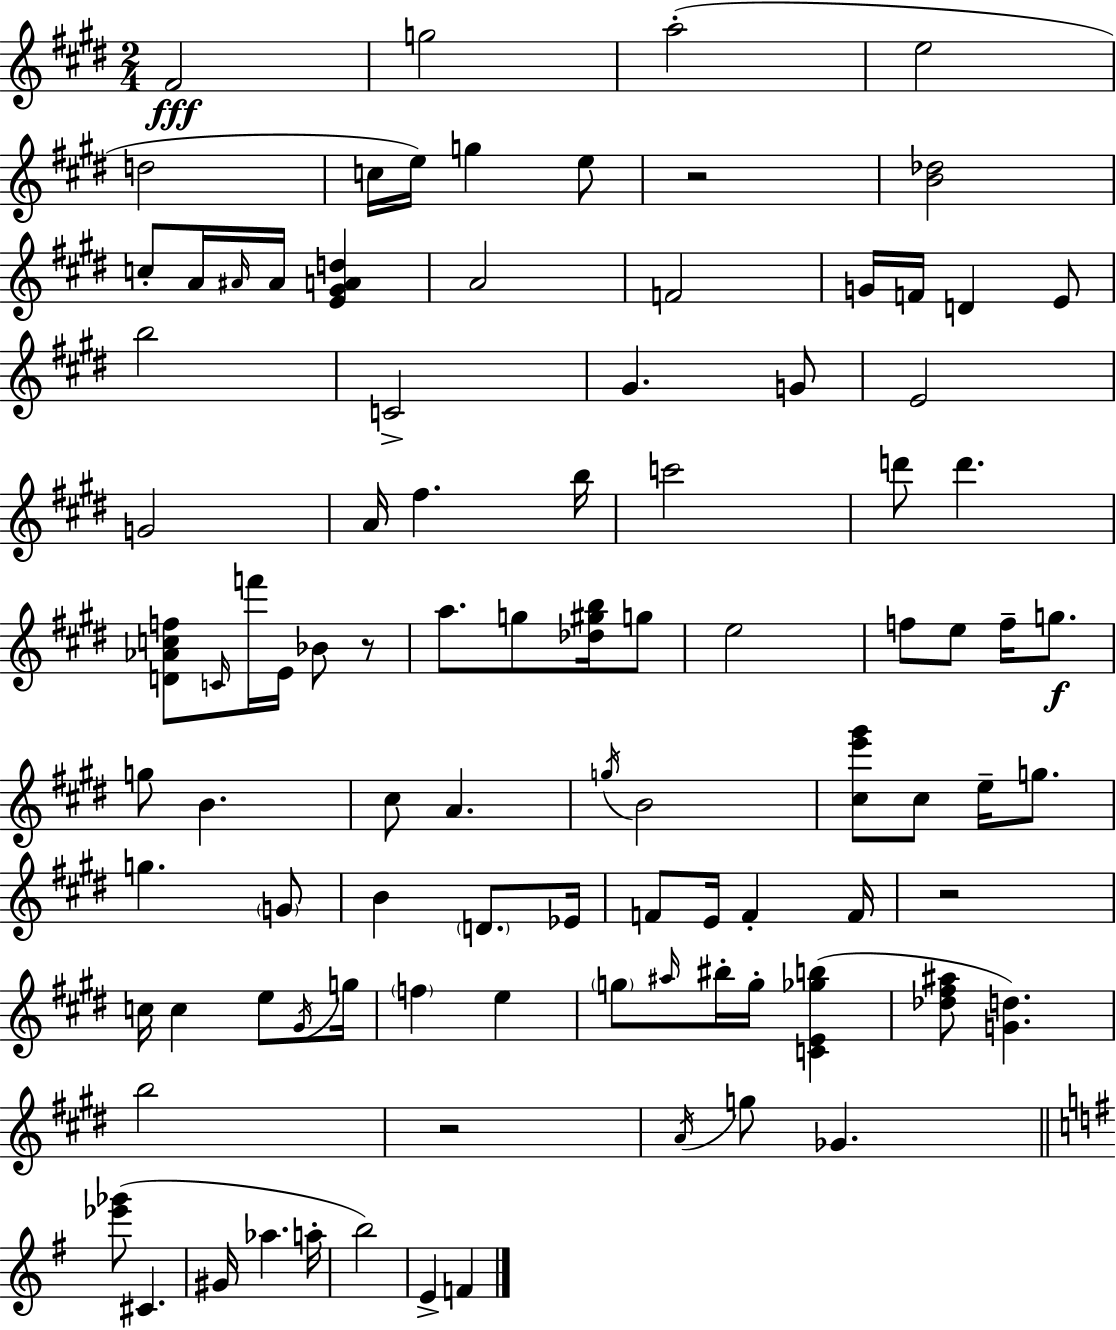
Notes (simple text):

F#4/h G5/h A5/h E5/h D5/h C5/s E5/s G5/q E5/e R/h [B4,Db5]/h C5/e A4/s {A#4/s} A#4/s [E4,G#4,A4,D5]/q A4/h F4/h G4/s F4/s D4/q E4/e B5/h C4/h G#4/q. G4/e E4/h G4/h A4/s F#5/q. B5/s C6/h D6/e D6/q. [D4,Ab4,C5,F5]/e {C4/s} F6/s E4/s Bb4/e R/e A5/e. G5/e [Db5,G#5,B5]/s G5/e E5/h F5/e E5/e F5/s G5/e. G5/e B4/q. C#5/e A4/q. {G5/s} B4/h [C#5,E6,G#6]/e C#5/e E5/s G5/e. G5/q. G4/e B4/q D4/e. Eb4/s F4/e E4/s F4/q F4/s R/h C5/s C5/q E5/e {G#4/s} G5/s F5/q E5/q G5/e {A#5/s} B#5/s G5/s [C4,E4,Gb5,B5]/q [Db5,F#5,A#5]/e [G4,D5]/q. B5/h R/h {A4/s} G5/e Gb4/q. [Eb6,Gb6]/e C#4/q. G#4/s Ab5/q. A5/s B5/h E4/q F4/q